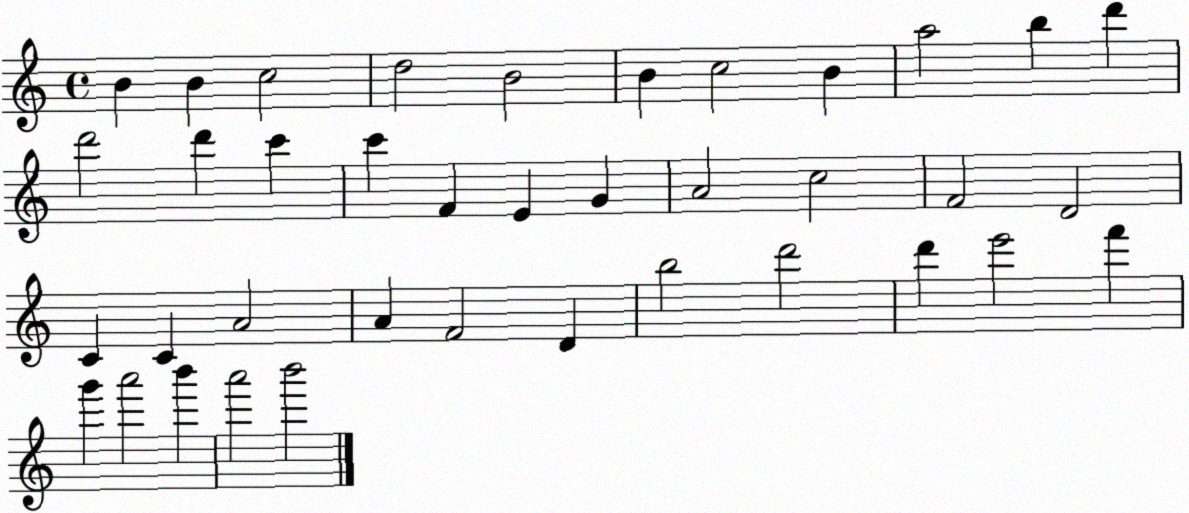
X:1
T:
M:C
L:1/8
K:C
B2 B2 c4 | d4 B4 | B2 c4 B2 | a4 b2 d'2 |
d'4 d'2 c'2 | c'2 F2 E2 G2 | A4 c4 | F4 D4 |
C2 C2 A4 | A2 F4 D2 | b4 d'4 | d'2 e'4 f'2 |
g'2 a'4 b'2 | a'4 b'4 |]